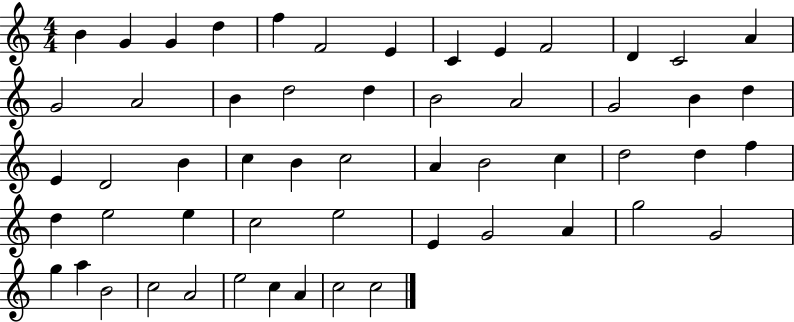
X:1
T:
M:4/4
L:1/8
K:C
B2 G2 G2 d2 | f2 F4 E2 | C2 E2 F4 | D2 C4 A2 |
G4 A4 | B2 d4 d2 | B4 A4 | G4 B2 d2 |
E2 D4 B2 | c2 B2 c4 | A2 B4 c2 | d4 d2 f2 |
d2 e4 e2 | c4 e4 | E2 G4 A2 | g4 G4 |
g2 a2 B4 | c4 A4 | e4 c2 A2 | c4 c4 |]